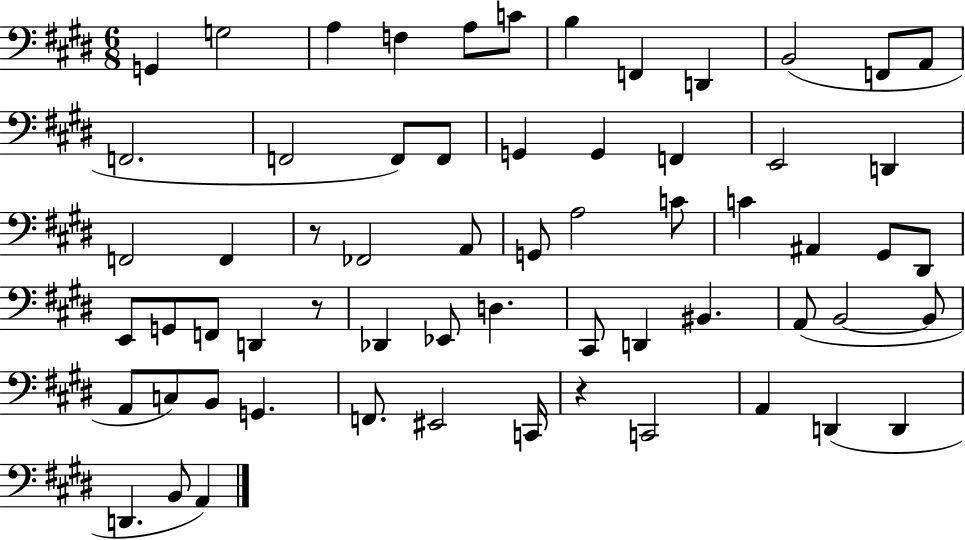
G2/q G3/h A3/q F3/q A3/e C4/e B3/q F2/q D2/q B2/h F2/e A2/e F2/h. F2/h F2/e F2/e G2/q G2/q F2/q E2/h D2/q F2/h F2/q R/e Fb2/h A2/e G2/e A3/h C4/e C4/q A#2/q G#2/e D#2/e E2/e G2/e F2/e D2/q R/e Db2/q Eb2/e D3/q. C#2/e D2/q B#2/q. A2/e B2/h B2/e A2/e C3/e B2/e G2/q. F2/e. E#2/h C2/s R/q C2/h A2/q D2/q D2/q D2/q. B2/e A2/q